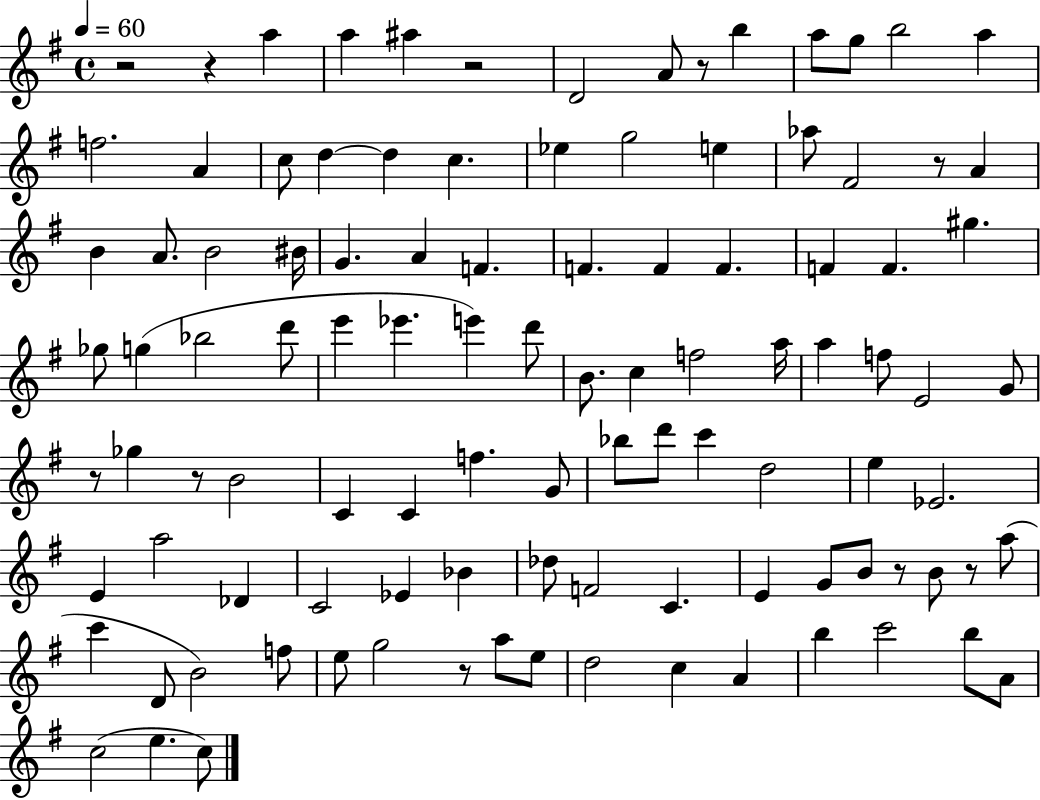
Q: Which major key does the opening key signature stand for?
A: G major